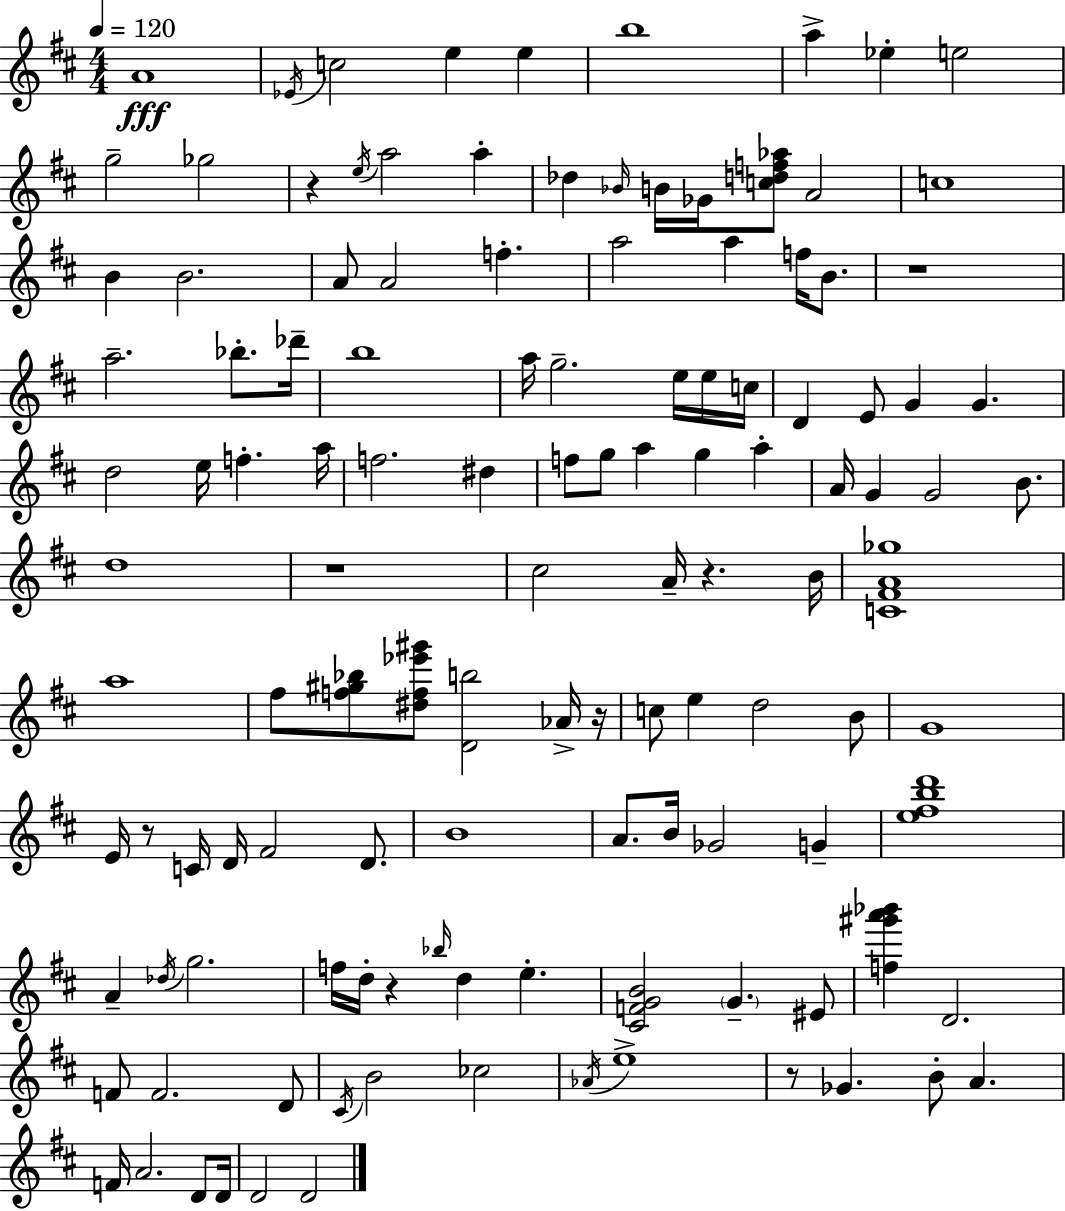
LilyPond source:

{
  \clef treble
  \numericTimeSignature
  \time 4/4
  \key d \major
  \tempo 4 = 120
  a'1\fff | \acciaccatura { ees'16 } c''2 e''4 e''4 | b''1 | a''4-> ees''4-. e''2 | \break g''2-- ges''2 | r4 \acciaccatura { e''16 } a''2 a''4-. | des''4 \grace { bes'16 } b'16 ges'16 <c'' d'' f'' aes''>8 a'2 | c''1 | \break b'4 b'2. | a'8 a'2 f''4.-. | a''2 a''4 f''16 b'8. | r1 | \break a''2.-- bes''8.-. des'''16-- | b''1 | a''16 g''2.-- e''16 e''16 c''16 | d'4 e'8 g'4 g'4. | \break d''2 e''16 f''4.-. a''16 | f''2. dis''4 | f''8 g''8 a''4 g''4 a''4-. | a'16 g'4 g'2 b'8. | \break d''1 | r1 | cis''2 a'16-- r4. b'16 | <c' fis' a' ges''>1 | \break a''1 | fis''8 <f'' gis'' bes''>8 <dis'' f'' ees''' gis'''>8 <d' b''>2 aes'16-> r16 | c''8 e''4 d''2 b'8 | g'1 | \break e'16 r8 c'16 d'16 fis'2 d'8. | b'1 | a'8. b'16 ges'2 g'4-- | <e'' fis'' b'' d'''>1 | \break a'4-- \acciaccatura { des''16 } g''2. | f''16 d''16-. r4 \grace { bes''16 } d''4 e''4.-. | <cis' f' g' b'>2 \parenthesize g'4.-- eis'8 | <f'' gis''' a''' bes'''>4 d'2. | \break f'8 f'2. d'8 | \acciaccatura { cis'16 } b'2 ces''2 | \acciaccatura { aes'16 } e''1-> | r8 ges'4. b'8-. a'4. | \break f'16 a'2. d'8 d'16 | d'2 d'2 | \bar "|."
}